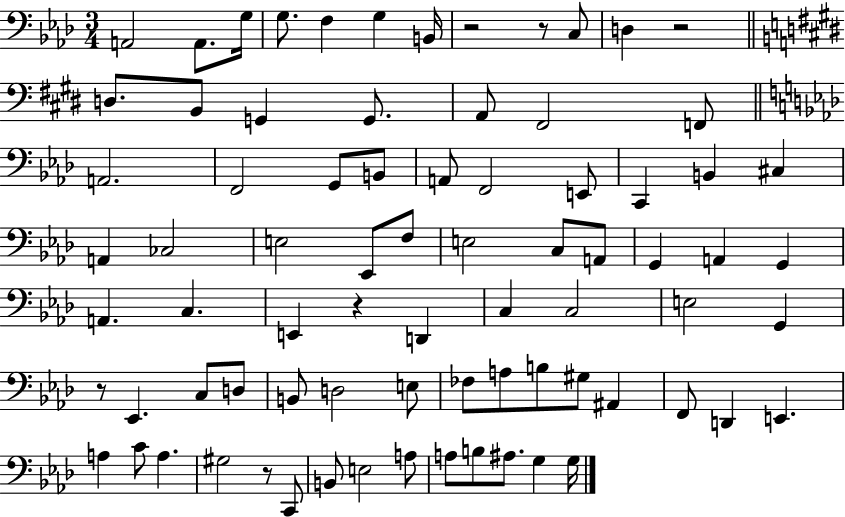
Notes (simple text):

A2/h A2/e. G3/s G3/e. F3/q G3/q B2/s R/h R/e C3/e D3/q R/h D3/e. B2/e G2/q G2/e. A2/e F#2/h F2/e A2/h. F2/h G2/e B2/e A2/e F2/h E2/e C2/q B2/q C#3/q A2/q Cb3/h E3/h Eb2/e F3/e E3/h C3/e A2/e G2/q A2/q G2/q A2/q. C3/q. E2/q R/q D2/q C3/q C3/h E3/h G2/q R/e Eb2/q. C3/e D3/e B2/e D3/h E3/e Fb3/e A3/e B3/e G#3/e A#2/q F2/e D2/q E2/q. A3/q C4/e A3/q. G#3/h R/e C2/e B2/e E3/h A3/e A3/e B3/e A#3/e. G3/q G3/s